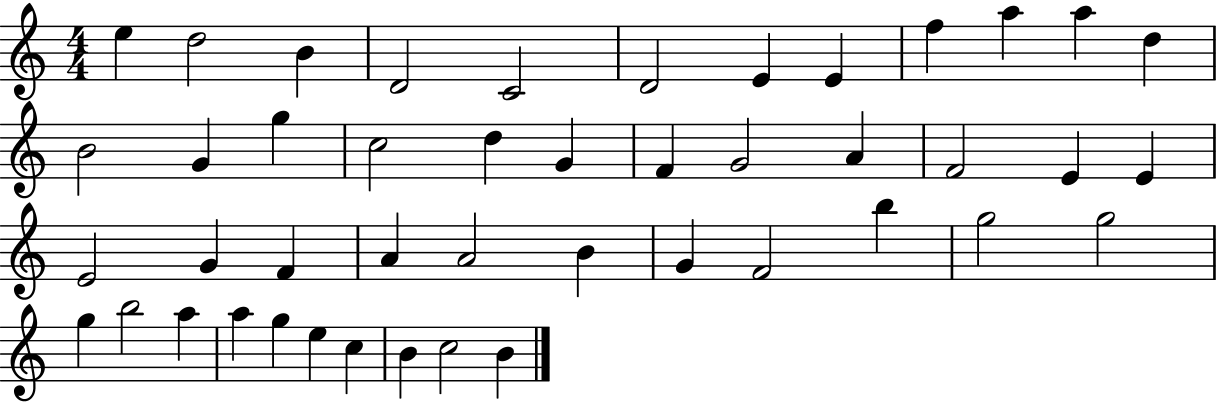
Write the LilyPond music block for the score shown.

{
  \clef treble
  \numericTimeSignature
  \time 4/4
  \key c \major
  e''4 d''2 b'4 | d'2 c'2 | d'2 e'4 e'4 | f''4 a''4 a''4 d''4 | \break b'2 g'4 g''4 | c''2 d''4 g'4 | f'4 g'2 a'4 | f'2 e'4 e'4 | \break e'2 g'4 f'4 | a'4 a'2 b'4 | g'4 f'2 b''4 | g''2 g''2 | \break g''4 b''2 a''4 | a''4 g''4 e''4 c''4 | b'4 c''2 b'4 | \bar "|."
}